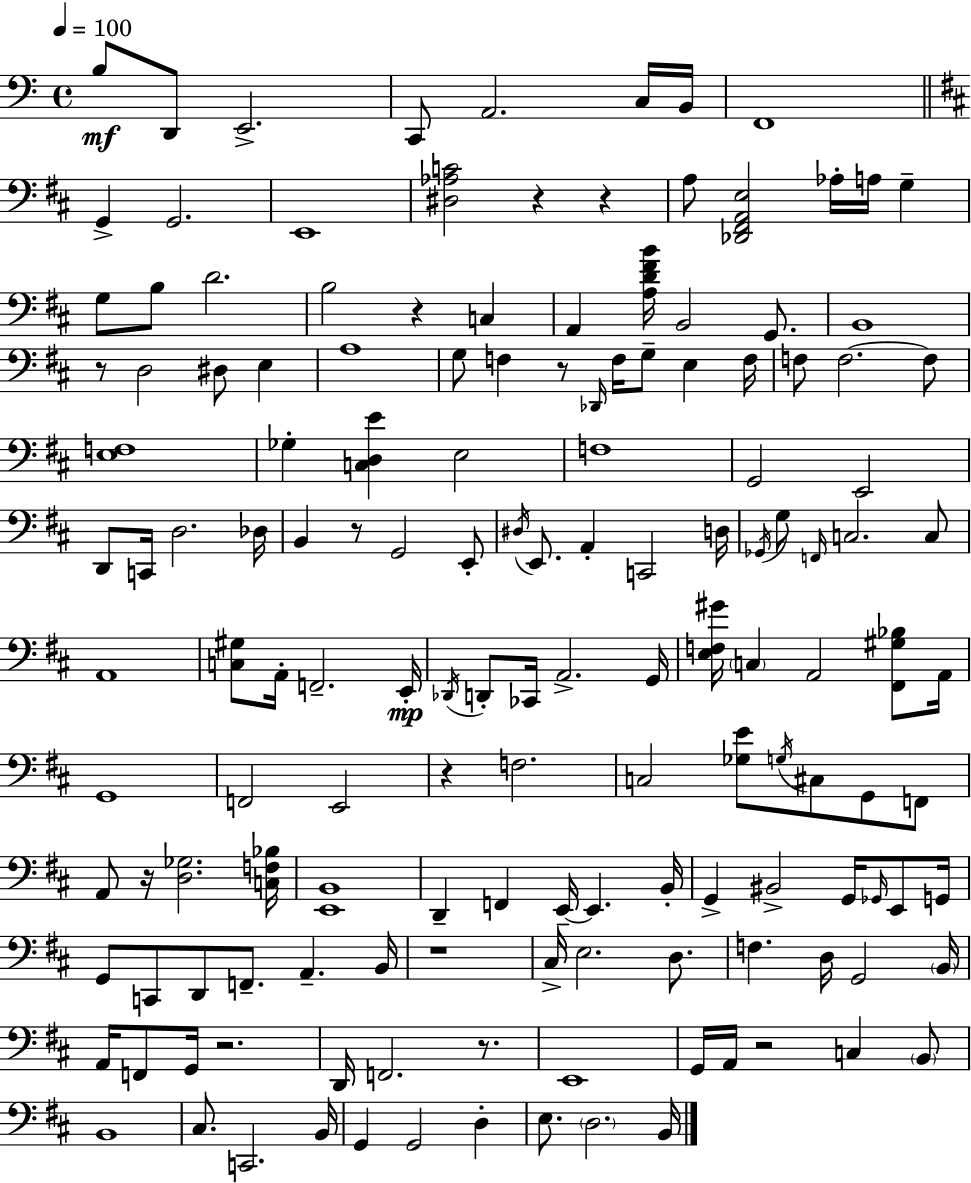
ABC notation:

X:1
T:
M:C
L:1/8
Q:1/4=100
K:C clef=bass
!mf!B, D,, !accent!E,,6 | C,, A,,6 C,/2 B,,/2 | F,,8 ||
K:D clef=bass
!accent!G,,2 G,,6 | E,,8 | [^D,_A,=C]4 z2 z2 | A, [_D,,F,,A,,E,]4 ._A,/2 =A,/2 !tenuto!G,2 |
G, B, D6 | B,4 z2 =C,2 | A,,2 [A,DFB]/2 B,,4 G,,3/2 | B,,8 |
z D,4 ^D, E,2 | A,8 | G, =F,2 z {_D,,/2} =F,/2 !tenuto!G, E,2 =F,/2 | =F, =F,6- =F, |
[E,=F,]8 | ._G,2 [=C,D,E]2 E,4 | =F,8 | G,,4 E,,4 |
D,, =C,,/2 D,6 _D,/2 | B,,2 z G,,4 .E,, | {/^D,/2} E,,3/2 .A,,2 =C,,4 =D,/2 | {/_G,,/2} =G, {=F,,/2} =C,6 =C, |
A,,8 | [=C,^G,] .A,,/2 !tenuto!=F,,6 !mp!.E,,/2 | {/_D,,/2} .=D,, _C,,/2 !accent!A,,6 G,,/2 | [E,=F,^G]/2 =C,2 A,,4 [^F,,^G,_B,] A,,/2 |
G,,8 | =F,,4 E,,4 | z2 =F,6 | =C,4 [_G,E] {/=G,/2} ^C, =G,, =F,, |
A,, z/2 [D,_G,]6 [=C,=F,_B,]/2 | [E,,B,,]8 | !tenuto!D,,2 =F,,2 !tenuto!E,,/2- E,,3 .B,,/2 | !accent!G,,2 !accent!^B,,4 G,,/2 {_G,,/2} E,, =G,,/2 |
G,, =C,, D,, !tenuto!=F,,3/2 !tenuto!A,,3 B,,/2 | z8 | !accent!C,/2 E,6 D,3/2 | =F,3 D,/2 G,,4 B,,/2 |
A,,/2 =F,, G,,/2 z6 | D,,/2 =F,,6 z3/2 | E,,8 | G,,/2 A,,/2 z4 =C,2 B,, |
B,,8 | C,3/2 =C,,6 B,,/2 | G,,2 G,,4 .D,2 | E,3/2 D,6 B,,/2 |]